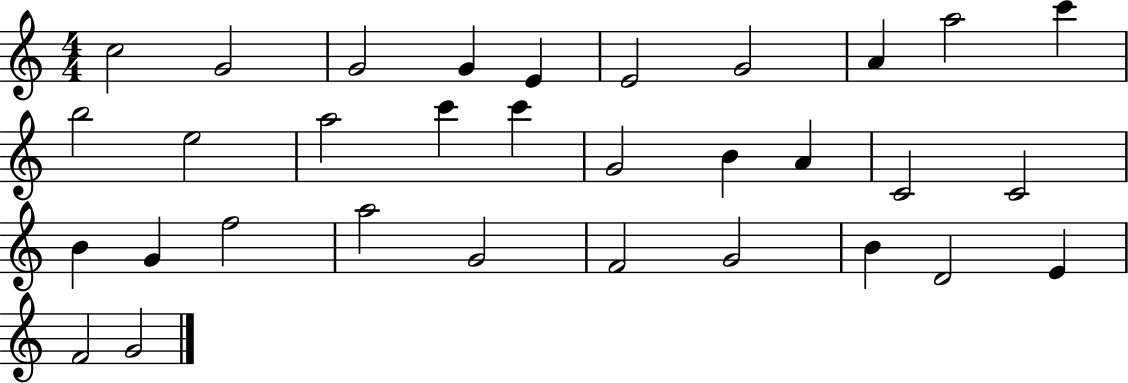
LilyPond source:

{
  \clef treble
  \numericTimeSignature
  \time 4/4
  \key c \major
  c''2 g'2 | g'2 g'4 e'4 | e'2 g'2 | a'4 a''2 c'''4 | \break b''2 e''2 | a''2 c'''4 c'''4 | g'2 b'4 a'4 | c'2 c'2 | \break b'4 g'4 f''2 | a''2 g'2 | f'2 g'2 | b'4 d'2 e'4 | \break f'2 g'2 | \bar "|."
}